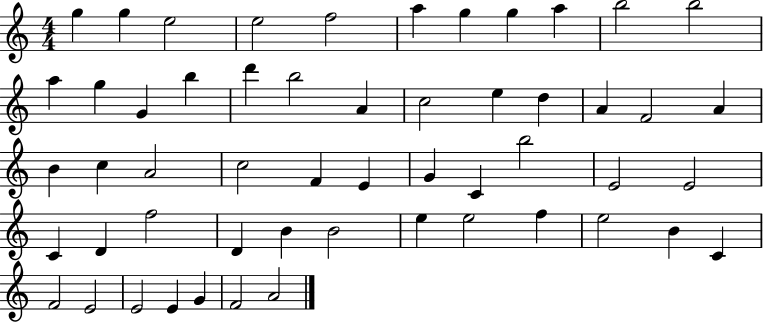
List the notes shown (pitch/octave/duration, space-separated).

G5/q G5/q E5/h E5/h F5/h A5/q G5/q G5/q A5/q B5/h B5/h A5/q G5/q G4/q B5/q D6/q B5/h A4/q C5/h E5/q D5/q A4/q F4/h A4/q B4/q C5/q A4/h C5/h F4/q E4/q G4/q C4/q B5/h E4/h E4/h C4/q D4/q F5/h D4/q B4/q B4/h E5/q E5/h F5/q E5/h B4/q C4/q F4/h E4/h E4/h E4/q G4/q F4/h A4/h